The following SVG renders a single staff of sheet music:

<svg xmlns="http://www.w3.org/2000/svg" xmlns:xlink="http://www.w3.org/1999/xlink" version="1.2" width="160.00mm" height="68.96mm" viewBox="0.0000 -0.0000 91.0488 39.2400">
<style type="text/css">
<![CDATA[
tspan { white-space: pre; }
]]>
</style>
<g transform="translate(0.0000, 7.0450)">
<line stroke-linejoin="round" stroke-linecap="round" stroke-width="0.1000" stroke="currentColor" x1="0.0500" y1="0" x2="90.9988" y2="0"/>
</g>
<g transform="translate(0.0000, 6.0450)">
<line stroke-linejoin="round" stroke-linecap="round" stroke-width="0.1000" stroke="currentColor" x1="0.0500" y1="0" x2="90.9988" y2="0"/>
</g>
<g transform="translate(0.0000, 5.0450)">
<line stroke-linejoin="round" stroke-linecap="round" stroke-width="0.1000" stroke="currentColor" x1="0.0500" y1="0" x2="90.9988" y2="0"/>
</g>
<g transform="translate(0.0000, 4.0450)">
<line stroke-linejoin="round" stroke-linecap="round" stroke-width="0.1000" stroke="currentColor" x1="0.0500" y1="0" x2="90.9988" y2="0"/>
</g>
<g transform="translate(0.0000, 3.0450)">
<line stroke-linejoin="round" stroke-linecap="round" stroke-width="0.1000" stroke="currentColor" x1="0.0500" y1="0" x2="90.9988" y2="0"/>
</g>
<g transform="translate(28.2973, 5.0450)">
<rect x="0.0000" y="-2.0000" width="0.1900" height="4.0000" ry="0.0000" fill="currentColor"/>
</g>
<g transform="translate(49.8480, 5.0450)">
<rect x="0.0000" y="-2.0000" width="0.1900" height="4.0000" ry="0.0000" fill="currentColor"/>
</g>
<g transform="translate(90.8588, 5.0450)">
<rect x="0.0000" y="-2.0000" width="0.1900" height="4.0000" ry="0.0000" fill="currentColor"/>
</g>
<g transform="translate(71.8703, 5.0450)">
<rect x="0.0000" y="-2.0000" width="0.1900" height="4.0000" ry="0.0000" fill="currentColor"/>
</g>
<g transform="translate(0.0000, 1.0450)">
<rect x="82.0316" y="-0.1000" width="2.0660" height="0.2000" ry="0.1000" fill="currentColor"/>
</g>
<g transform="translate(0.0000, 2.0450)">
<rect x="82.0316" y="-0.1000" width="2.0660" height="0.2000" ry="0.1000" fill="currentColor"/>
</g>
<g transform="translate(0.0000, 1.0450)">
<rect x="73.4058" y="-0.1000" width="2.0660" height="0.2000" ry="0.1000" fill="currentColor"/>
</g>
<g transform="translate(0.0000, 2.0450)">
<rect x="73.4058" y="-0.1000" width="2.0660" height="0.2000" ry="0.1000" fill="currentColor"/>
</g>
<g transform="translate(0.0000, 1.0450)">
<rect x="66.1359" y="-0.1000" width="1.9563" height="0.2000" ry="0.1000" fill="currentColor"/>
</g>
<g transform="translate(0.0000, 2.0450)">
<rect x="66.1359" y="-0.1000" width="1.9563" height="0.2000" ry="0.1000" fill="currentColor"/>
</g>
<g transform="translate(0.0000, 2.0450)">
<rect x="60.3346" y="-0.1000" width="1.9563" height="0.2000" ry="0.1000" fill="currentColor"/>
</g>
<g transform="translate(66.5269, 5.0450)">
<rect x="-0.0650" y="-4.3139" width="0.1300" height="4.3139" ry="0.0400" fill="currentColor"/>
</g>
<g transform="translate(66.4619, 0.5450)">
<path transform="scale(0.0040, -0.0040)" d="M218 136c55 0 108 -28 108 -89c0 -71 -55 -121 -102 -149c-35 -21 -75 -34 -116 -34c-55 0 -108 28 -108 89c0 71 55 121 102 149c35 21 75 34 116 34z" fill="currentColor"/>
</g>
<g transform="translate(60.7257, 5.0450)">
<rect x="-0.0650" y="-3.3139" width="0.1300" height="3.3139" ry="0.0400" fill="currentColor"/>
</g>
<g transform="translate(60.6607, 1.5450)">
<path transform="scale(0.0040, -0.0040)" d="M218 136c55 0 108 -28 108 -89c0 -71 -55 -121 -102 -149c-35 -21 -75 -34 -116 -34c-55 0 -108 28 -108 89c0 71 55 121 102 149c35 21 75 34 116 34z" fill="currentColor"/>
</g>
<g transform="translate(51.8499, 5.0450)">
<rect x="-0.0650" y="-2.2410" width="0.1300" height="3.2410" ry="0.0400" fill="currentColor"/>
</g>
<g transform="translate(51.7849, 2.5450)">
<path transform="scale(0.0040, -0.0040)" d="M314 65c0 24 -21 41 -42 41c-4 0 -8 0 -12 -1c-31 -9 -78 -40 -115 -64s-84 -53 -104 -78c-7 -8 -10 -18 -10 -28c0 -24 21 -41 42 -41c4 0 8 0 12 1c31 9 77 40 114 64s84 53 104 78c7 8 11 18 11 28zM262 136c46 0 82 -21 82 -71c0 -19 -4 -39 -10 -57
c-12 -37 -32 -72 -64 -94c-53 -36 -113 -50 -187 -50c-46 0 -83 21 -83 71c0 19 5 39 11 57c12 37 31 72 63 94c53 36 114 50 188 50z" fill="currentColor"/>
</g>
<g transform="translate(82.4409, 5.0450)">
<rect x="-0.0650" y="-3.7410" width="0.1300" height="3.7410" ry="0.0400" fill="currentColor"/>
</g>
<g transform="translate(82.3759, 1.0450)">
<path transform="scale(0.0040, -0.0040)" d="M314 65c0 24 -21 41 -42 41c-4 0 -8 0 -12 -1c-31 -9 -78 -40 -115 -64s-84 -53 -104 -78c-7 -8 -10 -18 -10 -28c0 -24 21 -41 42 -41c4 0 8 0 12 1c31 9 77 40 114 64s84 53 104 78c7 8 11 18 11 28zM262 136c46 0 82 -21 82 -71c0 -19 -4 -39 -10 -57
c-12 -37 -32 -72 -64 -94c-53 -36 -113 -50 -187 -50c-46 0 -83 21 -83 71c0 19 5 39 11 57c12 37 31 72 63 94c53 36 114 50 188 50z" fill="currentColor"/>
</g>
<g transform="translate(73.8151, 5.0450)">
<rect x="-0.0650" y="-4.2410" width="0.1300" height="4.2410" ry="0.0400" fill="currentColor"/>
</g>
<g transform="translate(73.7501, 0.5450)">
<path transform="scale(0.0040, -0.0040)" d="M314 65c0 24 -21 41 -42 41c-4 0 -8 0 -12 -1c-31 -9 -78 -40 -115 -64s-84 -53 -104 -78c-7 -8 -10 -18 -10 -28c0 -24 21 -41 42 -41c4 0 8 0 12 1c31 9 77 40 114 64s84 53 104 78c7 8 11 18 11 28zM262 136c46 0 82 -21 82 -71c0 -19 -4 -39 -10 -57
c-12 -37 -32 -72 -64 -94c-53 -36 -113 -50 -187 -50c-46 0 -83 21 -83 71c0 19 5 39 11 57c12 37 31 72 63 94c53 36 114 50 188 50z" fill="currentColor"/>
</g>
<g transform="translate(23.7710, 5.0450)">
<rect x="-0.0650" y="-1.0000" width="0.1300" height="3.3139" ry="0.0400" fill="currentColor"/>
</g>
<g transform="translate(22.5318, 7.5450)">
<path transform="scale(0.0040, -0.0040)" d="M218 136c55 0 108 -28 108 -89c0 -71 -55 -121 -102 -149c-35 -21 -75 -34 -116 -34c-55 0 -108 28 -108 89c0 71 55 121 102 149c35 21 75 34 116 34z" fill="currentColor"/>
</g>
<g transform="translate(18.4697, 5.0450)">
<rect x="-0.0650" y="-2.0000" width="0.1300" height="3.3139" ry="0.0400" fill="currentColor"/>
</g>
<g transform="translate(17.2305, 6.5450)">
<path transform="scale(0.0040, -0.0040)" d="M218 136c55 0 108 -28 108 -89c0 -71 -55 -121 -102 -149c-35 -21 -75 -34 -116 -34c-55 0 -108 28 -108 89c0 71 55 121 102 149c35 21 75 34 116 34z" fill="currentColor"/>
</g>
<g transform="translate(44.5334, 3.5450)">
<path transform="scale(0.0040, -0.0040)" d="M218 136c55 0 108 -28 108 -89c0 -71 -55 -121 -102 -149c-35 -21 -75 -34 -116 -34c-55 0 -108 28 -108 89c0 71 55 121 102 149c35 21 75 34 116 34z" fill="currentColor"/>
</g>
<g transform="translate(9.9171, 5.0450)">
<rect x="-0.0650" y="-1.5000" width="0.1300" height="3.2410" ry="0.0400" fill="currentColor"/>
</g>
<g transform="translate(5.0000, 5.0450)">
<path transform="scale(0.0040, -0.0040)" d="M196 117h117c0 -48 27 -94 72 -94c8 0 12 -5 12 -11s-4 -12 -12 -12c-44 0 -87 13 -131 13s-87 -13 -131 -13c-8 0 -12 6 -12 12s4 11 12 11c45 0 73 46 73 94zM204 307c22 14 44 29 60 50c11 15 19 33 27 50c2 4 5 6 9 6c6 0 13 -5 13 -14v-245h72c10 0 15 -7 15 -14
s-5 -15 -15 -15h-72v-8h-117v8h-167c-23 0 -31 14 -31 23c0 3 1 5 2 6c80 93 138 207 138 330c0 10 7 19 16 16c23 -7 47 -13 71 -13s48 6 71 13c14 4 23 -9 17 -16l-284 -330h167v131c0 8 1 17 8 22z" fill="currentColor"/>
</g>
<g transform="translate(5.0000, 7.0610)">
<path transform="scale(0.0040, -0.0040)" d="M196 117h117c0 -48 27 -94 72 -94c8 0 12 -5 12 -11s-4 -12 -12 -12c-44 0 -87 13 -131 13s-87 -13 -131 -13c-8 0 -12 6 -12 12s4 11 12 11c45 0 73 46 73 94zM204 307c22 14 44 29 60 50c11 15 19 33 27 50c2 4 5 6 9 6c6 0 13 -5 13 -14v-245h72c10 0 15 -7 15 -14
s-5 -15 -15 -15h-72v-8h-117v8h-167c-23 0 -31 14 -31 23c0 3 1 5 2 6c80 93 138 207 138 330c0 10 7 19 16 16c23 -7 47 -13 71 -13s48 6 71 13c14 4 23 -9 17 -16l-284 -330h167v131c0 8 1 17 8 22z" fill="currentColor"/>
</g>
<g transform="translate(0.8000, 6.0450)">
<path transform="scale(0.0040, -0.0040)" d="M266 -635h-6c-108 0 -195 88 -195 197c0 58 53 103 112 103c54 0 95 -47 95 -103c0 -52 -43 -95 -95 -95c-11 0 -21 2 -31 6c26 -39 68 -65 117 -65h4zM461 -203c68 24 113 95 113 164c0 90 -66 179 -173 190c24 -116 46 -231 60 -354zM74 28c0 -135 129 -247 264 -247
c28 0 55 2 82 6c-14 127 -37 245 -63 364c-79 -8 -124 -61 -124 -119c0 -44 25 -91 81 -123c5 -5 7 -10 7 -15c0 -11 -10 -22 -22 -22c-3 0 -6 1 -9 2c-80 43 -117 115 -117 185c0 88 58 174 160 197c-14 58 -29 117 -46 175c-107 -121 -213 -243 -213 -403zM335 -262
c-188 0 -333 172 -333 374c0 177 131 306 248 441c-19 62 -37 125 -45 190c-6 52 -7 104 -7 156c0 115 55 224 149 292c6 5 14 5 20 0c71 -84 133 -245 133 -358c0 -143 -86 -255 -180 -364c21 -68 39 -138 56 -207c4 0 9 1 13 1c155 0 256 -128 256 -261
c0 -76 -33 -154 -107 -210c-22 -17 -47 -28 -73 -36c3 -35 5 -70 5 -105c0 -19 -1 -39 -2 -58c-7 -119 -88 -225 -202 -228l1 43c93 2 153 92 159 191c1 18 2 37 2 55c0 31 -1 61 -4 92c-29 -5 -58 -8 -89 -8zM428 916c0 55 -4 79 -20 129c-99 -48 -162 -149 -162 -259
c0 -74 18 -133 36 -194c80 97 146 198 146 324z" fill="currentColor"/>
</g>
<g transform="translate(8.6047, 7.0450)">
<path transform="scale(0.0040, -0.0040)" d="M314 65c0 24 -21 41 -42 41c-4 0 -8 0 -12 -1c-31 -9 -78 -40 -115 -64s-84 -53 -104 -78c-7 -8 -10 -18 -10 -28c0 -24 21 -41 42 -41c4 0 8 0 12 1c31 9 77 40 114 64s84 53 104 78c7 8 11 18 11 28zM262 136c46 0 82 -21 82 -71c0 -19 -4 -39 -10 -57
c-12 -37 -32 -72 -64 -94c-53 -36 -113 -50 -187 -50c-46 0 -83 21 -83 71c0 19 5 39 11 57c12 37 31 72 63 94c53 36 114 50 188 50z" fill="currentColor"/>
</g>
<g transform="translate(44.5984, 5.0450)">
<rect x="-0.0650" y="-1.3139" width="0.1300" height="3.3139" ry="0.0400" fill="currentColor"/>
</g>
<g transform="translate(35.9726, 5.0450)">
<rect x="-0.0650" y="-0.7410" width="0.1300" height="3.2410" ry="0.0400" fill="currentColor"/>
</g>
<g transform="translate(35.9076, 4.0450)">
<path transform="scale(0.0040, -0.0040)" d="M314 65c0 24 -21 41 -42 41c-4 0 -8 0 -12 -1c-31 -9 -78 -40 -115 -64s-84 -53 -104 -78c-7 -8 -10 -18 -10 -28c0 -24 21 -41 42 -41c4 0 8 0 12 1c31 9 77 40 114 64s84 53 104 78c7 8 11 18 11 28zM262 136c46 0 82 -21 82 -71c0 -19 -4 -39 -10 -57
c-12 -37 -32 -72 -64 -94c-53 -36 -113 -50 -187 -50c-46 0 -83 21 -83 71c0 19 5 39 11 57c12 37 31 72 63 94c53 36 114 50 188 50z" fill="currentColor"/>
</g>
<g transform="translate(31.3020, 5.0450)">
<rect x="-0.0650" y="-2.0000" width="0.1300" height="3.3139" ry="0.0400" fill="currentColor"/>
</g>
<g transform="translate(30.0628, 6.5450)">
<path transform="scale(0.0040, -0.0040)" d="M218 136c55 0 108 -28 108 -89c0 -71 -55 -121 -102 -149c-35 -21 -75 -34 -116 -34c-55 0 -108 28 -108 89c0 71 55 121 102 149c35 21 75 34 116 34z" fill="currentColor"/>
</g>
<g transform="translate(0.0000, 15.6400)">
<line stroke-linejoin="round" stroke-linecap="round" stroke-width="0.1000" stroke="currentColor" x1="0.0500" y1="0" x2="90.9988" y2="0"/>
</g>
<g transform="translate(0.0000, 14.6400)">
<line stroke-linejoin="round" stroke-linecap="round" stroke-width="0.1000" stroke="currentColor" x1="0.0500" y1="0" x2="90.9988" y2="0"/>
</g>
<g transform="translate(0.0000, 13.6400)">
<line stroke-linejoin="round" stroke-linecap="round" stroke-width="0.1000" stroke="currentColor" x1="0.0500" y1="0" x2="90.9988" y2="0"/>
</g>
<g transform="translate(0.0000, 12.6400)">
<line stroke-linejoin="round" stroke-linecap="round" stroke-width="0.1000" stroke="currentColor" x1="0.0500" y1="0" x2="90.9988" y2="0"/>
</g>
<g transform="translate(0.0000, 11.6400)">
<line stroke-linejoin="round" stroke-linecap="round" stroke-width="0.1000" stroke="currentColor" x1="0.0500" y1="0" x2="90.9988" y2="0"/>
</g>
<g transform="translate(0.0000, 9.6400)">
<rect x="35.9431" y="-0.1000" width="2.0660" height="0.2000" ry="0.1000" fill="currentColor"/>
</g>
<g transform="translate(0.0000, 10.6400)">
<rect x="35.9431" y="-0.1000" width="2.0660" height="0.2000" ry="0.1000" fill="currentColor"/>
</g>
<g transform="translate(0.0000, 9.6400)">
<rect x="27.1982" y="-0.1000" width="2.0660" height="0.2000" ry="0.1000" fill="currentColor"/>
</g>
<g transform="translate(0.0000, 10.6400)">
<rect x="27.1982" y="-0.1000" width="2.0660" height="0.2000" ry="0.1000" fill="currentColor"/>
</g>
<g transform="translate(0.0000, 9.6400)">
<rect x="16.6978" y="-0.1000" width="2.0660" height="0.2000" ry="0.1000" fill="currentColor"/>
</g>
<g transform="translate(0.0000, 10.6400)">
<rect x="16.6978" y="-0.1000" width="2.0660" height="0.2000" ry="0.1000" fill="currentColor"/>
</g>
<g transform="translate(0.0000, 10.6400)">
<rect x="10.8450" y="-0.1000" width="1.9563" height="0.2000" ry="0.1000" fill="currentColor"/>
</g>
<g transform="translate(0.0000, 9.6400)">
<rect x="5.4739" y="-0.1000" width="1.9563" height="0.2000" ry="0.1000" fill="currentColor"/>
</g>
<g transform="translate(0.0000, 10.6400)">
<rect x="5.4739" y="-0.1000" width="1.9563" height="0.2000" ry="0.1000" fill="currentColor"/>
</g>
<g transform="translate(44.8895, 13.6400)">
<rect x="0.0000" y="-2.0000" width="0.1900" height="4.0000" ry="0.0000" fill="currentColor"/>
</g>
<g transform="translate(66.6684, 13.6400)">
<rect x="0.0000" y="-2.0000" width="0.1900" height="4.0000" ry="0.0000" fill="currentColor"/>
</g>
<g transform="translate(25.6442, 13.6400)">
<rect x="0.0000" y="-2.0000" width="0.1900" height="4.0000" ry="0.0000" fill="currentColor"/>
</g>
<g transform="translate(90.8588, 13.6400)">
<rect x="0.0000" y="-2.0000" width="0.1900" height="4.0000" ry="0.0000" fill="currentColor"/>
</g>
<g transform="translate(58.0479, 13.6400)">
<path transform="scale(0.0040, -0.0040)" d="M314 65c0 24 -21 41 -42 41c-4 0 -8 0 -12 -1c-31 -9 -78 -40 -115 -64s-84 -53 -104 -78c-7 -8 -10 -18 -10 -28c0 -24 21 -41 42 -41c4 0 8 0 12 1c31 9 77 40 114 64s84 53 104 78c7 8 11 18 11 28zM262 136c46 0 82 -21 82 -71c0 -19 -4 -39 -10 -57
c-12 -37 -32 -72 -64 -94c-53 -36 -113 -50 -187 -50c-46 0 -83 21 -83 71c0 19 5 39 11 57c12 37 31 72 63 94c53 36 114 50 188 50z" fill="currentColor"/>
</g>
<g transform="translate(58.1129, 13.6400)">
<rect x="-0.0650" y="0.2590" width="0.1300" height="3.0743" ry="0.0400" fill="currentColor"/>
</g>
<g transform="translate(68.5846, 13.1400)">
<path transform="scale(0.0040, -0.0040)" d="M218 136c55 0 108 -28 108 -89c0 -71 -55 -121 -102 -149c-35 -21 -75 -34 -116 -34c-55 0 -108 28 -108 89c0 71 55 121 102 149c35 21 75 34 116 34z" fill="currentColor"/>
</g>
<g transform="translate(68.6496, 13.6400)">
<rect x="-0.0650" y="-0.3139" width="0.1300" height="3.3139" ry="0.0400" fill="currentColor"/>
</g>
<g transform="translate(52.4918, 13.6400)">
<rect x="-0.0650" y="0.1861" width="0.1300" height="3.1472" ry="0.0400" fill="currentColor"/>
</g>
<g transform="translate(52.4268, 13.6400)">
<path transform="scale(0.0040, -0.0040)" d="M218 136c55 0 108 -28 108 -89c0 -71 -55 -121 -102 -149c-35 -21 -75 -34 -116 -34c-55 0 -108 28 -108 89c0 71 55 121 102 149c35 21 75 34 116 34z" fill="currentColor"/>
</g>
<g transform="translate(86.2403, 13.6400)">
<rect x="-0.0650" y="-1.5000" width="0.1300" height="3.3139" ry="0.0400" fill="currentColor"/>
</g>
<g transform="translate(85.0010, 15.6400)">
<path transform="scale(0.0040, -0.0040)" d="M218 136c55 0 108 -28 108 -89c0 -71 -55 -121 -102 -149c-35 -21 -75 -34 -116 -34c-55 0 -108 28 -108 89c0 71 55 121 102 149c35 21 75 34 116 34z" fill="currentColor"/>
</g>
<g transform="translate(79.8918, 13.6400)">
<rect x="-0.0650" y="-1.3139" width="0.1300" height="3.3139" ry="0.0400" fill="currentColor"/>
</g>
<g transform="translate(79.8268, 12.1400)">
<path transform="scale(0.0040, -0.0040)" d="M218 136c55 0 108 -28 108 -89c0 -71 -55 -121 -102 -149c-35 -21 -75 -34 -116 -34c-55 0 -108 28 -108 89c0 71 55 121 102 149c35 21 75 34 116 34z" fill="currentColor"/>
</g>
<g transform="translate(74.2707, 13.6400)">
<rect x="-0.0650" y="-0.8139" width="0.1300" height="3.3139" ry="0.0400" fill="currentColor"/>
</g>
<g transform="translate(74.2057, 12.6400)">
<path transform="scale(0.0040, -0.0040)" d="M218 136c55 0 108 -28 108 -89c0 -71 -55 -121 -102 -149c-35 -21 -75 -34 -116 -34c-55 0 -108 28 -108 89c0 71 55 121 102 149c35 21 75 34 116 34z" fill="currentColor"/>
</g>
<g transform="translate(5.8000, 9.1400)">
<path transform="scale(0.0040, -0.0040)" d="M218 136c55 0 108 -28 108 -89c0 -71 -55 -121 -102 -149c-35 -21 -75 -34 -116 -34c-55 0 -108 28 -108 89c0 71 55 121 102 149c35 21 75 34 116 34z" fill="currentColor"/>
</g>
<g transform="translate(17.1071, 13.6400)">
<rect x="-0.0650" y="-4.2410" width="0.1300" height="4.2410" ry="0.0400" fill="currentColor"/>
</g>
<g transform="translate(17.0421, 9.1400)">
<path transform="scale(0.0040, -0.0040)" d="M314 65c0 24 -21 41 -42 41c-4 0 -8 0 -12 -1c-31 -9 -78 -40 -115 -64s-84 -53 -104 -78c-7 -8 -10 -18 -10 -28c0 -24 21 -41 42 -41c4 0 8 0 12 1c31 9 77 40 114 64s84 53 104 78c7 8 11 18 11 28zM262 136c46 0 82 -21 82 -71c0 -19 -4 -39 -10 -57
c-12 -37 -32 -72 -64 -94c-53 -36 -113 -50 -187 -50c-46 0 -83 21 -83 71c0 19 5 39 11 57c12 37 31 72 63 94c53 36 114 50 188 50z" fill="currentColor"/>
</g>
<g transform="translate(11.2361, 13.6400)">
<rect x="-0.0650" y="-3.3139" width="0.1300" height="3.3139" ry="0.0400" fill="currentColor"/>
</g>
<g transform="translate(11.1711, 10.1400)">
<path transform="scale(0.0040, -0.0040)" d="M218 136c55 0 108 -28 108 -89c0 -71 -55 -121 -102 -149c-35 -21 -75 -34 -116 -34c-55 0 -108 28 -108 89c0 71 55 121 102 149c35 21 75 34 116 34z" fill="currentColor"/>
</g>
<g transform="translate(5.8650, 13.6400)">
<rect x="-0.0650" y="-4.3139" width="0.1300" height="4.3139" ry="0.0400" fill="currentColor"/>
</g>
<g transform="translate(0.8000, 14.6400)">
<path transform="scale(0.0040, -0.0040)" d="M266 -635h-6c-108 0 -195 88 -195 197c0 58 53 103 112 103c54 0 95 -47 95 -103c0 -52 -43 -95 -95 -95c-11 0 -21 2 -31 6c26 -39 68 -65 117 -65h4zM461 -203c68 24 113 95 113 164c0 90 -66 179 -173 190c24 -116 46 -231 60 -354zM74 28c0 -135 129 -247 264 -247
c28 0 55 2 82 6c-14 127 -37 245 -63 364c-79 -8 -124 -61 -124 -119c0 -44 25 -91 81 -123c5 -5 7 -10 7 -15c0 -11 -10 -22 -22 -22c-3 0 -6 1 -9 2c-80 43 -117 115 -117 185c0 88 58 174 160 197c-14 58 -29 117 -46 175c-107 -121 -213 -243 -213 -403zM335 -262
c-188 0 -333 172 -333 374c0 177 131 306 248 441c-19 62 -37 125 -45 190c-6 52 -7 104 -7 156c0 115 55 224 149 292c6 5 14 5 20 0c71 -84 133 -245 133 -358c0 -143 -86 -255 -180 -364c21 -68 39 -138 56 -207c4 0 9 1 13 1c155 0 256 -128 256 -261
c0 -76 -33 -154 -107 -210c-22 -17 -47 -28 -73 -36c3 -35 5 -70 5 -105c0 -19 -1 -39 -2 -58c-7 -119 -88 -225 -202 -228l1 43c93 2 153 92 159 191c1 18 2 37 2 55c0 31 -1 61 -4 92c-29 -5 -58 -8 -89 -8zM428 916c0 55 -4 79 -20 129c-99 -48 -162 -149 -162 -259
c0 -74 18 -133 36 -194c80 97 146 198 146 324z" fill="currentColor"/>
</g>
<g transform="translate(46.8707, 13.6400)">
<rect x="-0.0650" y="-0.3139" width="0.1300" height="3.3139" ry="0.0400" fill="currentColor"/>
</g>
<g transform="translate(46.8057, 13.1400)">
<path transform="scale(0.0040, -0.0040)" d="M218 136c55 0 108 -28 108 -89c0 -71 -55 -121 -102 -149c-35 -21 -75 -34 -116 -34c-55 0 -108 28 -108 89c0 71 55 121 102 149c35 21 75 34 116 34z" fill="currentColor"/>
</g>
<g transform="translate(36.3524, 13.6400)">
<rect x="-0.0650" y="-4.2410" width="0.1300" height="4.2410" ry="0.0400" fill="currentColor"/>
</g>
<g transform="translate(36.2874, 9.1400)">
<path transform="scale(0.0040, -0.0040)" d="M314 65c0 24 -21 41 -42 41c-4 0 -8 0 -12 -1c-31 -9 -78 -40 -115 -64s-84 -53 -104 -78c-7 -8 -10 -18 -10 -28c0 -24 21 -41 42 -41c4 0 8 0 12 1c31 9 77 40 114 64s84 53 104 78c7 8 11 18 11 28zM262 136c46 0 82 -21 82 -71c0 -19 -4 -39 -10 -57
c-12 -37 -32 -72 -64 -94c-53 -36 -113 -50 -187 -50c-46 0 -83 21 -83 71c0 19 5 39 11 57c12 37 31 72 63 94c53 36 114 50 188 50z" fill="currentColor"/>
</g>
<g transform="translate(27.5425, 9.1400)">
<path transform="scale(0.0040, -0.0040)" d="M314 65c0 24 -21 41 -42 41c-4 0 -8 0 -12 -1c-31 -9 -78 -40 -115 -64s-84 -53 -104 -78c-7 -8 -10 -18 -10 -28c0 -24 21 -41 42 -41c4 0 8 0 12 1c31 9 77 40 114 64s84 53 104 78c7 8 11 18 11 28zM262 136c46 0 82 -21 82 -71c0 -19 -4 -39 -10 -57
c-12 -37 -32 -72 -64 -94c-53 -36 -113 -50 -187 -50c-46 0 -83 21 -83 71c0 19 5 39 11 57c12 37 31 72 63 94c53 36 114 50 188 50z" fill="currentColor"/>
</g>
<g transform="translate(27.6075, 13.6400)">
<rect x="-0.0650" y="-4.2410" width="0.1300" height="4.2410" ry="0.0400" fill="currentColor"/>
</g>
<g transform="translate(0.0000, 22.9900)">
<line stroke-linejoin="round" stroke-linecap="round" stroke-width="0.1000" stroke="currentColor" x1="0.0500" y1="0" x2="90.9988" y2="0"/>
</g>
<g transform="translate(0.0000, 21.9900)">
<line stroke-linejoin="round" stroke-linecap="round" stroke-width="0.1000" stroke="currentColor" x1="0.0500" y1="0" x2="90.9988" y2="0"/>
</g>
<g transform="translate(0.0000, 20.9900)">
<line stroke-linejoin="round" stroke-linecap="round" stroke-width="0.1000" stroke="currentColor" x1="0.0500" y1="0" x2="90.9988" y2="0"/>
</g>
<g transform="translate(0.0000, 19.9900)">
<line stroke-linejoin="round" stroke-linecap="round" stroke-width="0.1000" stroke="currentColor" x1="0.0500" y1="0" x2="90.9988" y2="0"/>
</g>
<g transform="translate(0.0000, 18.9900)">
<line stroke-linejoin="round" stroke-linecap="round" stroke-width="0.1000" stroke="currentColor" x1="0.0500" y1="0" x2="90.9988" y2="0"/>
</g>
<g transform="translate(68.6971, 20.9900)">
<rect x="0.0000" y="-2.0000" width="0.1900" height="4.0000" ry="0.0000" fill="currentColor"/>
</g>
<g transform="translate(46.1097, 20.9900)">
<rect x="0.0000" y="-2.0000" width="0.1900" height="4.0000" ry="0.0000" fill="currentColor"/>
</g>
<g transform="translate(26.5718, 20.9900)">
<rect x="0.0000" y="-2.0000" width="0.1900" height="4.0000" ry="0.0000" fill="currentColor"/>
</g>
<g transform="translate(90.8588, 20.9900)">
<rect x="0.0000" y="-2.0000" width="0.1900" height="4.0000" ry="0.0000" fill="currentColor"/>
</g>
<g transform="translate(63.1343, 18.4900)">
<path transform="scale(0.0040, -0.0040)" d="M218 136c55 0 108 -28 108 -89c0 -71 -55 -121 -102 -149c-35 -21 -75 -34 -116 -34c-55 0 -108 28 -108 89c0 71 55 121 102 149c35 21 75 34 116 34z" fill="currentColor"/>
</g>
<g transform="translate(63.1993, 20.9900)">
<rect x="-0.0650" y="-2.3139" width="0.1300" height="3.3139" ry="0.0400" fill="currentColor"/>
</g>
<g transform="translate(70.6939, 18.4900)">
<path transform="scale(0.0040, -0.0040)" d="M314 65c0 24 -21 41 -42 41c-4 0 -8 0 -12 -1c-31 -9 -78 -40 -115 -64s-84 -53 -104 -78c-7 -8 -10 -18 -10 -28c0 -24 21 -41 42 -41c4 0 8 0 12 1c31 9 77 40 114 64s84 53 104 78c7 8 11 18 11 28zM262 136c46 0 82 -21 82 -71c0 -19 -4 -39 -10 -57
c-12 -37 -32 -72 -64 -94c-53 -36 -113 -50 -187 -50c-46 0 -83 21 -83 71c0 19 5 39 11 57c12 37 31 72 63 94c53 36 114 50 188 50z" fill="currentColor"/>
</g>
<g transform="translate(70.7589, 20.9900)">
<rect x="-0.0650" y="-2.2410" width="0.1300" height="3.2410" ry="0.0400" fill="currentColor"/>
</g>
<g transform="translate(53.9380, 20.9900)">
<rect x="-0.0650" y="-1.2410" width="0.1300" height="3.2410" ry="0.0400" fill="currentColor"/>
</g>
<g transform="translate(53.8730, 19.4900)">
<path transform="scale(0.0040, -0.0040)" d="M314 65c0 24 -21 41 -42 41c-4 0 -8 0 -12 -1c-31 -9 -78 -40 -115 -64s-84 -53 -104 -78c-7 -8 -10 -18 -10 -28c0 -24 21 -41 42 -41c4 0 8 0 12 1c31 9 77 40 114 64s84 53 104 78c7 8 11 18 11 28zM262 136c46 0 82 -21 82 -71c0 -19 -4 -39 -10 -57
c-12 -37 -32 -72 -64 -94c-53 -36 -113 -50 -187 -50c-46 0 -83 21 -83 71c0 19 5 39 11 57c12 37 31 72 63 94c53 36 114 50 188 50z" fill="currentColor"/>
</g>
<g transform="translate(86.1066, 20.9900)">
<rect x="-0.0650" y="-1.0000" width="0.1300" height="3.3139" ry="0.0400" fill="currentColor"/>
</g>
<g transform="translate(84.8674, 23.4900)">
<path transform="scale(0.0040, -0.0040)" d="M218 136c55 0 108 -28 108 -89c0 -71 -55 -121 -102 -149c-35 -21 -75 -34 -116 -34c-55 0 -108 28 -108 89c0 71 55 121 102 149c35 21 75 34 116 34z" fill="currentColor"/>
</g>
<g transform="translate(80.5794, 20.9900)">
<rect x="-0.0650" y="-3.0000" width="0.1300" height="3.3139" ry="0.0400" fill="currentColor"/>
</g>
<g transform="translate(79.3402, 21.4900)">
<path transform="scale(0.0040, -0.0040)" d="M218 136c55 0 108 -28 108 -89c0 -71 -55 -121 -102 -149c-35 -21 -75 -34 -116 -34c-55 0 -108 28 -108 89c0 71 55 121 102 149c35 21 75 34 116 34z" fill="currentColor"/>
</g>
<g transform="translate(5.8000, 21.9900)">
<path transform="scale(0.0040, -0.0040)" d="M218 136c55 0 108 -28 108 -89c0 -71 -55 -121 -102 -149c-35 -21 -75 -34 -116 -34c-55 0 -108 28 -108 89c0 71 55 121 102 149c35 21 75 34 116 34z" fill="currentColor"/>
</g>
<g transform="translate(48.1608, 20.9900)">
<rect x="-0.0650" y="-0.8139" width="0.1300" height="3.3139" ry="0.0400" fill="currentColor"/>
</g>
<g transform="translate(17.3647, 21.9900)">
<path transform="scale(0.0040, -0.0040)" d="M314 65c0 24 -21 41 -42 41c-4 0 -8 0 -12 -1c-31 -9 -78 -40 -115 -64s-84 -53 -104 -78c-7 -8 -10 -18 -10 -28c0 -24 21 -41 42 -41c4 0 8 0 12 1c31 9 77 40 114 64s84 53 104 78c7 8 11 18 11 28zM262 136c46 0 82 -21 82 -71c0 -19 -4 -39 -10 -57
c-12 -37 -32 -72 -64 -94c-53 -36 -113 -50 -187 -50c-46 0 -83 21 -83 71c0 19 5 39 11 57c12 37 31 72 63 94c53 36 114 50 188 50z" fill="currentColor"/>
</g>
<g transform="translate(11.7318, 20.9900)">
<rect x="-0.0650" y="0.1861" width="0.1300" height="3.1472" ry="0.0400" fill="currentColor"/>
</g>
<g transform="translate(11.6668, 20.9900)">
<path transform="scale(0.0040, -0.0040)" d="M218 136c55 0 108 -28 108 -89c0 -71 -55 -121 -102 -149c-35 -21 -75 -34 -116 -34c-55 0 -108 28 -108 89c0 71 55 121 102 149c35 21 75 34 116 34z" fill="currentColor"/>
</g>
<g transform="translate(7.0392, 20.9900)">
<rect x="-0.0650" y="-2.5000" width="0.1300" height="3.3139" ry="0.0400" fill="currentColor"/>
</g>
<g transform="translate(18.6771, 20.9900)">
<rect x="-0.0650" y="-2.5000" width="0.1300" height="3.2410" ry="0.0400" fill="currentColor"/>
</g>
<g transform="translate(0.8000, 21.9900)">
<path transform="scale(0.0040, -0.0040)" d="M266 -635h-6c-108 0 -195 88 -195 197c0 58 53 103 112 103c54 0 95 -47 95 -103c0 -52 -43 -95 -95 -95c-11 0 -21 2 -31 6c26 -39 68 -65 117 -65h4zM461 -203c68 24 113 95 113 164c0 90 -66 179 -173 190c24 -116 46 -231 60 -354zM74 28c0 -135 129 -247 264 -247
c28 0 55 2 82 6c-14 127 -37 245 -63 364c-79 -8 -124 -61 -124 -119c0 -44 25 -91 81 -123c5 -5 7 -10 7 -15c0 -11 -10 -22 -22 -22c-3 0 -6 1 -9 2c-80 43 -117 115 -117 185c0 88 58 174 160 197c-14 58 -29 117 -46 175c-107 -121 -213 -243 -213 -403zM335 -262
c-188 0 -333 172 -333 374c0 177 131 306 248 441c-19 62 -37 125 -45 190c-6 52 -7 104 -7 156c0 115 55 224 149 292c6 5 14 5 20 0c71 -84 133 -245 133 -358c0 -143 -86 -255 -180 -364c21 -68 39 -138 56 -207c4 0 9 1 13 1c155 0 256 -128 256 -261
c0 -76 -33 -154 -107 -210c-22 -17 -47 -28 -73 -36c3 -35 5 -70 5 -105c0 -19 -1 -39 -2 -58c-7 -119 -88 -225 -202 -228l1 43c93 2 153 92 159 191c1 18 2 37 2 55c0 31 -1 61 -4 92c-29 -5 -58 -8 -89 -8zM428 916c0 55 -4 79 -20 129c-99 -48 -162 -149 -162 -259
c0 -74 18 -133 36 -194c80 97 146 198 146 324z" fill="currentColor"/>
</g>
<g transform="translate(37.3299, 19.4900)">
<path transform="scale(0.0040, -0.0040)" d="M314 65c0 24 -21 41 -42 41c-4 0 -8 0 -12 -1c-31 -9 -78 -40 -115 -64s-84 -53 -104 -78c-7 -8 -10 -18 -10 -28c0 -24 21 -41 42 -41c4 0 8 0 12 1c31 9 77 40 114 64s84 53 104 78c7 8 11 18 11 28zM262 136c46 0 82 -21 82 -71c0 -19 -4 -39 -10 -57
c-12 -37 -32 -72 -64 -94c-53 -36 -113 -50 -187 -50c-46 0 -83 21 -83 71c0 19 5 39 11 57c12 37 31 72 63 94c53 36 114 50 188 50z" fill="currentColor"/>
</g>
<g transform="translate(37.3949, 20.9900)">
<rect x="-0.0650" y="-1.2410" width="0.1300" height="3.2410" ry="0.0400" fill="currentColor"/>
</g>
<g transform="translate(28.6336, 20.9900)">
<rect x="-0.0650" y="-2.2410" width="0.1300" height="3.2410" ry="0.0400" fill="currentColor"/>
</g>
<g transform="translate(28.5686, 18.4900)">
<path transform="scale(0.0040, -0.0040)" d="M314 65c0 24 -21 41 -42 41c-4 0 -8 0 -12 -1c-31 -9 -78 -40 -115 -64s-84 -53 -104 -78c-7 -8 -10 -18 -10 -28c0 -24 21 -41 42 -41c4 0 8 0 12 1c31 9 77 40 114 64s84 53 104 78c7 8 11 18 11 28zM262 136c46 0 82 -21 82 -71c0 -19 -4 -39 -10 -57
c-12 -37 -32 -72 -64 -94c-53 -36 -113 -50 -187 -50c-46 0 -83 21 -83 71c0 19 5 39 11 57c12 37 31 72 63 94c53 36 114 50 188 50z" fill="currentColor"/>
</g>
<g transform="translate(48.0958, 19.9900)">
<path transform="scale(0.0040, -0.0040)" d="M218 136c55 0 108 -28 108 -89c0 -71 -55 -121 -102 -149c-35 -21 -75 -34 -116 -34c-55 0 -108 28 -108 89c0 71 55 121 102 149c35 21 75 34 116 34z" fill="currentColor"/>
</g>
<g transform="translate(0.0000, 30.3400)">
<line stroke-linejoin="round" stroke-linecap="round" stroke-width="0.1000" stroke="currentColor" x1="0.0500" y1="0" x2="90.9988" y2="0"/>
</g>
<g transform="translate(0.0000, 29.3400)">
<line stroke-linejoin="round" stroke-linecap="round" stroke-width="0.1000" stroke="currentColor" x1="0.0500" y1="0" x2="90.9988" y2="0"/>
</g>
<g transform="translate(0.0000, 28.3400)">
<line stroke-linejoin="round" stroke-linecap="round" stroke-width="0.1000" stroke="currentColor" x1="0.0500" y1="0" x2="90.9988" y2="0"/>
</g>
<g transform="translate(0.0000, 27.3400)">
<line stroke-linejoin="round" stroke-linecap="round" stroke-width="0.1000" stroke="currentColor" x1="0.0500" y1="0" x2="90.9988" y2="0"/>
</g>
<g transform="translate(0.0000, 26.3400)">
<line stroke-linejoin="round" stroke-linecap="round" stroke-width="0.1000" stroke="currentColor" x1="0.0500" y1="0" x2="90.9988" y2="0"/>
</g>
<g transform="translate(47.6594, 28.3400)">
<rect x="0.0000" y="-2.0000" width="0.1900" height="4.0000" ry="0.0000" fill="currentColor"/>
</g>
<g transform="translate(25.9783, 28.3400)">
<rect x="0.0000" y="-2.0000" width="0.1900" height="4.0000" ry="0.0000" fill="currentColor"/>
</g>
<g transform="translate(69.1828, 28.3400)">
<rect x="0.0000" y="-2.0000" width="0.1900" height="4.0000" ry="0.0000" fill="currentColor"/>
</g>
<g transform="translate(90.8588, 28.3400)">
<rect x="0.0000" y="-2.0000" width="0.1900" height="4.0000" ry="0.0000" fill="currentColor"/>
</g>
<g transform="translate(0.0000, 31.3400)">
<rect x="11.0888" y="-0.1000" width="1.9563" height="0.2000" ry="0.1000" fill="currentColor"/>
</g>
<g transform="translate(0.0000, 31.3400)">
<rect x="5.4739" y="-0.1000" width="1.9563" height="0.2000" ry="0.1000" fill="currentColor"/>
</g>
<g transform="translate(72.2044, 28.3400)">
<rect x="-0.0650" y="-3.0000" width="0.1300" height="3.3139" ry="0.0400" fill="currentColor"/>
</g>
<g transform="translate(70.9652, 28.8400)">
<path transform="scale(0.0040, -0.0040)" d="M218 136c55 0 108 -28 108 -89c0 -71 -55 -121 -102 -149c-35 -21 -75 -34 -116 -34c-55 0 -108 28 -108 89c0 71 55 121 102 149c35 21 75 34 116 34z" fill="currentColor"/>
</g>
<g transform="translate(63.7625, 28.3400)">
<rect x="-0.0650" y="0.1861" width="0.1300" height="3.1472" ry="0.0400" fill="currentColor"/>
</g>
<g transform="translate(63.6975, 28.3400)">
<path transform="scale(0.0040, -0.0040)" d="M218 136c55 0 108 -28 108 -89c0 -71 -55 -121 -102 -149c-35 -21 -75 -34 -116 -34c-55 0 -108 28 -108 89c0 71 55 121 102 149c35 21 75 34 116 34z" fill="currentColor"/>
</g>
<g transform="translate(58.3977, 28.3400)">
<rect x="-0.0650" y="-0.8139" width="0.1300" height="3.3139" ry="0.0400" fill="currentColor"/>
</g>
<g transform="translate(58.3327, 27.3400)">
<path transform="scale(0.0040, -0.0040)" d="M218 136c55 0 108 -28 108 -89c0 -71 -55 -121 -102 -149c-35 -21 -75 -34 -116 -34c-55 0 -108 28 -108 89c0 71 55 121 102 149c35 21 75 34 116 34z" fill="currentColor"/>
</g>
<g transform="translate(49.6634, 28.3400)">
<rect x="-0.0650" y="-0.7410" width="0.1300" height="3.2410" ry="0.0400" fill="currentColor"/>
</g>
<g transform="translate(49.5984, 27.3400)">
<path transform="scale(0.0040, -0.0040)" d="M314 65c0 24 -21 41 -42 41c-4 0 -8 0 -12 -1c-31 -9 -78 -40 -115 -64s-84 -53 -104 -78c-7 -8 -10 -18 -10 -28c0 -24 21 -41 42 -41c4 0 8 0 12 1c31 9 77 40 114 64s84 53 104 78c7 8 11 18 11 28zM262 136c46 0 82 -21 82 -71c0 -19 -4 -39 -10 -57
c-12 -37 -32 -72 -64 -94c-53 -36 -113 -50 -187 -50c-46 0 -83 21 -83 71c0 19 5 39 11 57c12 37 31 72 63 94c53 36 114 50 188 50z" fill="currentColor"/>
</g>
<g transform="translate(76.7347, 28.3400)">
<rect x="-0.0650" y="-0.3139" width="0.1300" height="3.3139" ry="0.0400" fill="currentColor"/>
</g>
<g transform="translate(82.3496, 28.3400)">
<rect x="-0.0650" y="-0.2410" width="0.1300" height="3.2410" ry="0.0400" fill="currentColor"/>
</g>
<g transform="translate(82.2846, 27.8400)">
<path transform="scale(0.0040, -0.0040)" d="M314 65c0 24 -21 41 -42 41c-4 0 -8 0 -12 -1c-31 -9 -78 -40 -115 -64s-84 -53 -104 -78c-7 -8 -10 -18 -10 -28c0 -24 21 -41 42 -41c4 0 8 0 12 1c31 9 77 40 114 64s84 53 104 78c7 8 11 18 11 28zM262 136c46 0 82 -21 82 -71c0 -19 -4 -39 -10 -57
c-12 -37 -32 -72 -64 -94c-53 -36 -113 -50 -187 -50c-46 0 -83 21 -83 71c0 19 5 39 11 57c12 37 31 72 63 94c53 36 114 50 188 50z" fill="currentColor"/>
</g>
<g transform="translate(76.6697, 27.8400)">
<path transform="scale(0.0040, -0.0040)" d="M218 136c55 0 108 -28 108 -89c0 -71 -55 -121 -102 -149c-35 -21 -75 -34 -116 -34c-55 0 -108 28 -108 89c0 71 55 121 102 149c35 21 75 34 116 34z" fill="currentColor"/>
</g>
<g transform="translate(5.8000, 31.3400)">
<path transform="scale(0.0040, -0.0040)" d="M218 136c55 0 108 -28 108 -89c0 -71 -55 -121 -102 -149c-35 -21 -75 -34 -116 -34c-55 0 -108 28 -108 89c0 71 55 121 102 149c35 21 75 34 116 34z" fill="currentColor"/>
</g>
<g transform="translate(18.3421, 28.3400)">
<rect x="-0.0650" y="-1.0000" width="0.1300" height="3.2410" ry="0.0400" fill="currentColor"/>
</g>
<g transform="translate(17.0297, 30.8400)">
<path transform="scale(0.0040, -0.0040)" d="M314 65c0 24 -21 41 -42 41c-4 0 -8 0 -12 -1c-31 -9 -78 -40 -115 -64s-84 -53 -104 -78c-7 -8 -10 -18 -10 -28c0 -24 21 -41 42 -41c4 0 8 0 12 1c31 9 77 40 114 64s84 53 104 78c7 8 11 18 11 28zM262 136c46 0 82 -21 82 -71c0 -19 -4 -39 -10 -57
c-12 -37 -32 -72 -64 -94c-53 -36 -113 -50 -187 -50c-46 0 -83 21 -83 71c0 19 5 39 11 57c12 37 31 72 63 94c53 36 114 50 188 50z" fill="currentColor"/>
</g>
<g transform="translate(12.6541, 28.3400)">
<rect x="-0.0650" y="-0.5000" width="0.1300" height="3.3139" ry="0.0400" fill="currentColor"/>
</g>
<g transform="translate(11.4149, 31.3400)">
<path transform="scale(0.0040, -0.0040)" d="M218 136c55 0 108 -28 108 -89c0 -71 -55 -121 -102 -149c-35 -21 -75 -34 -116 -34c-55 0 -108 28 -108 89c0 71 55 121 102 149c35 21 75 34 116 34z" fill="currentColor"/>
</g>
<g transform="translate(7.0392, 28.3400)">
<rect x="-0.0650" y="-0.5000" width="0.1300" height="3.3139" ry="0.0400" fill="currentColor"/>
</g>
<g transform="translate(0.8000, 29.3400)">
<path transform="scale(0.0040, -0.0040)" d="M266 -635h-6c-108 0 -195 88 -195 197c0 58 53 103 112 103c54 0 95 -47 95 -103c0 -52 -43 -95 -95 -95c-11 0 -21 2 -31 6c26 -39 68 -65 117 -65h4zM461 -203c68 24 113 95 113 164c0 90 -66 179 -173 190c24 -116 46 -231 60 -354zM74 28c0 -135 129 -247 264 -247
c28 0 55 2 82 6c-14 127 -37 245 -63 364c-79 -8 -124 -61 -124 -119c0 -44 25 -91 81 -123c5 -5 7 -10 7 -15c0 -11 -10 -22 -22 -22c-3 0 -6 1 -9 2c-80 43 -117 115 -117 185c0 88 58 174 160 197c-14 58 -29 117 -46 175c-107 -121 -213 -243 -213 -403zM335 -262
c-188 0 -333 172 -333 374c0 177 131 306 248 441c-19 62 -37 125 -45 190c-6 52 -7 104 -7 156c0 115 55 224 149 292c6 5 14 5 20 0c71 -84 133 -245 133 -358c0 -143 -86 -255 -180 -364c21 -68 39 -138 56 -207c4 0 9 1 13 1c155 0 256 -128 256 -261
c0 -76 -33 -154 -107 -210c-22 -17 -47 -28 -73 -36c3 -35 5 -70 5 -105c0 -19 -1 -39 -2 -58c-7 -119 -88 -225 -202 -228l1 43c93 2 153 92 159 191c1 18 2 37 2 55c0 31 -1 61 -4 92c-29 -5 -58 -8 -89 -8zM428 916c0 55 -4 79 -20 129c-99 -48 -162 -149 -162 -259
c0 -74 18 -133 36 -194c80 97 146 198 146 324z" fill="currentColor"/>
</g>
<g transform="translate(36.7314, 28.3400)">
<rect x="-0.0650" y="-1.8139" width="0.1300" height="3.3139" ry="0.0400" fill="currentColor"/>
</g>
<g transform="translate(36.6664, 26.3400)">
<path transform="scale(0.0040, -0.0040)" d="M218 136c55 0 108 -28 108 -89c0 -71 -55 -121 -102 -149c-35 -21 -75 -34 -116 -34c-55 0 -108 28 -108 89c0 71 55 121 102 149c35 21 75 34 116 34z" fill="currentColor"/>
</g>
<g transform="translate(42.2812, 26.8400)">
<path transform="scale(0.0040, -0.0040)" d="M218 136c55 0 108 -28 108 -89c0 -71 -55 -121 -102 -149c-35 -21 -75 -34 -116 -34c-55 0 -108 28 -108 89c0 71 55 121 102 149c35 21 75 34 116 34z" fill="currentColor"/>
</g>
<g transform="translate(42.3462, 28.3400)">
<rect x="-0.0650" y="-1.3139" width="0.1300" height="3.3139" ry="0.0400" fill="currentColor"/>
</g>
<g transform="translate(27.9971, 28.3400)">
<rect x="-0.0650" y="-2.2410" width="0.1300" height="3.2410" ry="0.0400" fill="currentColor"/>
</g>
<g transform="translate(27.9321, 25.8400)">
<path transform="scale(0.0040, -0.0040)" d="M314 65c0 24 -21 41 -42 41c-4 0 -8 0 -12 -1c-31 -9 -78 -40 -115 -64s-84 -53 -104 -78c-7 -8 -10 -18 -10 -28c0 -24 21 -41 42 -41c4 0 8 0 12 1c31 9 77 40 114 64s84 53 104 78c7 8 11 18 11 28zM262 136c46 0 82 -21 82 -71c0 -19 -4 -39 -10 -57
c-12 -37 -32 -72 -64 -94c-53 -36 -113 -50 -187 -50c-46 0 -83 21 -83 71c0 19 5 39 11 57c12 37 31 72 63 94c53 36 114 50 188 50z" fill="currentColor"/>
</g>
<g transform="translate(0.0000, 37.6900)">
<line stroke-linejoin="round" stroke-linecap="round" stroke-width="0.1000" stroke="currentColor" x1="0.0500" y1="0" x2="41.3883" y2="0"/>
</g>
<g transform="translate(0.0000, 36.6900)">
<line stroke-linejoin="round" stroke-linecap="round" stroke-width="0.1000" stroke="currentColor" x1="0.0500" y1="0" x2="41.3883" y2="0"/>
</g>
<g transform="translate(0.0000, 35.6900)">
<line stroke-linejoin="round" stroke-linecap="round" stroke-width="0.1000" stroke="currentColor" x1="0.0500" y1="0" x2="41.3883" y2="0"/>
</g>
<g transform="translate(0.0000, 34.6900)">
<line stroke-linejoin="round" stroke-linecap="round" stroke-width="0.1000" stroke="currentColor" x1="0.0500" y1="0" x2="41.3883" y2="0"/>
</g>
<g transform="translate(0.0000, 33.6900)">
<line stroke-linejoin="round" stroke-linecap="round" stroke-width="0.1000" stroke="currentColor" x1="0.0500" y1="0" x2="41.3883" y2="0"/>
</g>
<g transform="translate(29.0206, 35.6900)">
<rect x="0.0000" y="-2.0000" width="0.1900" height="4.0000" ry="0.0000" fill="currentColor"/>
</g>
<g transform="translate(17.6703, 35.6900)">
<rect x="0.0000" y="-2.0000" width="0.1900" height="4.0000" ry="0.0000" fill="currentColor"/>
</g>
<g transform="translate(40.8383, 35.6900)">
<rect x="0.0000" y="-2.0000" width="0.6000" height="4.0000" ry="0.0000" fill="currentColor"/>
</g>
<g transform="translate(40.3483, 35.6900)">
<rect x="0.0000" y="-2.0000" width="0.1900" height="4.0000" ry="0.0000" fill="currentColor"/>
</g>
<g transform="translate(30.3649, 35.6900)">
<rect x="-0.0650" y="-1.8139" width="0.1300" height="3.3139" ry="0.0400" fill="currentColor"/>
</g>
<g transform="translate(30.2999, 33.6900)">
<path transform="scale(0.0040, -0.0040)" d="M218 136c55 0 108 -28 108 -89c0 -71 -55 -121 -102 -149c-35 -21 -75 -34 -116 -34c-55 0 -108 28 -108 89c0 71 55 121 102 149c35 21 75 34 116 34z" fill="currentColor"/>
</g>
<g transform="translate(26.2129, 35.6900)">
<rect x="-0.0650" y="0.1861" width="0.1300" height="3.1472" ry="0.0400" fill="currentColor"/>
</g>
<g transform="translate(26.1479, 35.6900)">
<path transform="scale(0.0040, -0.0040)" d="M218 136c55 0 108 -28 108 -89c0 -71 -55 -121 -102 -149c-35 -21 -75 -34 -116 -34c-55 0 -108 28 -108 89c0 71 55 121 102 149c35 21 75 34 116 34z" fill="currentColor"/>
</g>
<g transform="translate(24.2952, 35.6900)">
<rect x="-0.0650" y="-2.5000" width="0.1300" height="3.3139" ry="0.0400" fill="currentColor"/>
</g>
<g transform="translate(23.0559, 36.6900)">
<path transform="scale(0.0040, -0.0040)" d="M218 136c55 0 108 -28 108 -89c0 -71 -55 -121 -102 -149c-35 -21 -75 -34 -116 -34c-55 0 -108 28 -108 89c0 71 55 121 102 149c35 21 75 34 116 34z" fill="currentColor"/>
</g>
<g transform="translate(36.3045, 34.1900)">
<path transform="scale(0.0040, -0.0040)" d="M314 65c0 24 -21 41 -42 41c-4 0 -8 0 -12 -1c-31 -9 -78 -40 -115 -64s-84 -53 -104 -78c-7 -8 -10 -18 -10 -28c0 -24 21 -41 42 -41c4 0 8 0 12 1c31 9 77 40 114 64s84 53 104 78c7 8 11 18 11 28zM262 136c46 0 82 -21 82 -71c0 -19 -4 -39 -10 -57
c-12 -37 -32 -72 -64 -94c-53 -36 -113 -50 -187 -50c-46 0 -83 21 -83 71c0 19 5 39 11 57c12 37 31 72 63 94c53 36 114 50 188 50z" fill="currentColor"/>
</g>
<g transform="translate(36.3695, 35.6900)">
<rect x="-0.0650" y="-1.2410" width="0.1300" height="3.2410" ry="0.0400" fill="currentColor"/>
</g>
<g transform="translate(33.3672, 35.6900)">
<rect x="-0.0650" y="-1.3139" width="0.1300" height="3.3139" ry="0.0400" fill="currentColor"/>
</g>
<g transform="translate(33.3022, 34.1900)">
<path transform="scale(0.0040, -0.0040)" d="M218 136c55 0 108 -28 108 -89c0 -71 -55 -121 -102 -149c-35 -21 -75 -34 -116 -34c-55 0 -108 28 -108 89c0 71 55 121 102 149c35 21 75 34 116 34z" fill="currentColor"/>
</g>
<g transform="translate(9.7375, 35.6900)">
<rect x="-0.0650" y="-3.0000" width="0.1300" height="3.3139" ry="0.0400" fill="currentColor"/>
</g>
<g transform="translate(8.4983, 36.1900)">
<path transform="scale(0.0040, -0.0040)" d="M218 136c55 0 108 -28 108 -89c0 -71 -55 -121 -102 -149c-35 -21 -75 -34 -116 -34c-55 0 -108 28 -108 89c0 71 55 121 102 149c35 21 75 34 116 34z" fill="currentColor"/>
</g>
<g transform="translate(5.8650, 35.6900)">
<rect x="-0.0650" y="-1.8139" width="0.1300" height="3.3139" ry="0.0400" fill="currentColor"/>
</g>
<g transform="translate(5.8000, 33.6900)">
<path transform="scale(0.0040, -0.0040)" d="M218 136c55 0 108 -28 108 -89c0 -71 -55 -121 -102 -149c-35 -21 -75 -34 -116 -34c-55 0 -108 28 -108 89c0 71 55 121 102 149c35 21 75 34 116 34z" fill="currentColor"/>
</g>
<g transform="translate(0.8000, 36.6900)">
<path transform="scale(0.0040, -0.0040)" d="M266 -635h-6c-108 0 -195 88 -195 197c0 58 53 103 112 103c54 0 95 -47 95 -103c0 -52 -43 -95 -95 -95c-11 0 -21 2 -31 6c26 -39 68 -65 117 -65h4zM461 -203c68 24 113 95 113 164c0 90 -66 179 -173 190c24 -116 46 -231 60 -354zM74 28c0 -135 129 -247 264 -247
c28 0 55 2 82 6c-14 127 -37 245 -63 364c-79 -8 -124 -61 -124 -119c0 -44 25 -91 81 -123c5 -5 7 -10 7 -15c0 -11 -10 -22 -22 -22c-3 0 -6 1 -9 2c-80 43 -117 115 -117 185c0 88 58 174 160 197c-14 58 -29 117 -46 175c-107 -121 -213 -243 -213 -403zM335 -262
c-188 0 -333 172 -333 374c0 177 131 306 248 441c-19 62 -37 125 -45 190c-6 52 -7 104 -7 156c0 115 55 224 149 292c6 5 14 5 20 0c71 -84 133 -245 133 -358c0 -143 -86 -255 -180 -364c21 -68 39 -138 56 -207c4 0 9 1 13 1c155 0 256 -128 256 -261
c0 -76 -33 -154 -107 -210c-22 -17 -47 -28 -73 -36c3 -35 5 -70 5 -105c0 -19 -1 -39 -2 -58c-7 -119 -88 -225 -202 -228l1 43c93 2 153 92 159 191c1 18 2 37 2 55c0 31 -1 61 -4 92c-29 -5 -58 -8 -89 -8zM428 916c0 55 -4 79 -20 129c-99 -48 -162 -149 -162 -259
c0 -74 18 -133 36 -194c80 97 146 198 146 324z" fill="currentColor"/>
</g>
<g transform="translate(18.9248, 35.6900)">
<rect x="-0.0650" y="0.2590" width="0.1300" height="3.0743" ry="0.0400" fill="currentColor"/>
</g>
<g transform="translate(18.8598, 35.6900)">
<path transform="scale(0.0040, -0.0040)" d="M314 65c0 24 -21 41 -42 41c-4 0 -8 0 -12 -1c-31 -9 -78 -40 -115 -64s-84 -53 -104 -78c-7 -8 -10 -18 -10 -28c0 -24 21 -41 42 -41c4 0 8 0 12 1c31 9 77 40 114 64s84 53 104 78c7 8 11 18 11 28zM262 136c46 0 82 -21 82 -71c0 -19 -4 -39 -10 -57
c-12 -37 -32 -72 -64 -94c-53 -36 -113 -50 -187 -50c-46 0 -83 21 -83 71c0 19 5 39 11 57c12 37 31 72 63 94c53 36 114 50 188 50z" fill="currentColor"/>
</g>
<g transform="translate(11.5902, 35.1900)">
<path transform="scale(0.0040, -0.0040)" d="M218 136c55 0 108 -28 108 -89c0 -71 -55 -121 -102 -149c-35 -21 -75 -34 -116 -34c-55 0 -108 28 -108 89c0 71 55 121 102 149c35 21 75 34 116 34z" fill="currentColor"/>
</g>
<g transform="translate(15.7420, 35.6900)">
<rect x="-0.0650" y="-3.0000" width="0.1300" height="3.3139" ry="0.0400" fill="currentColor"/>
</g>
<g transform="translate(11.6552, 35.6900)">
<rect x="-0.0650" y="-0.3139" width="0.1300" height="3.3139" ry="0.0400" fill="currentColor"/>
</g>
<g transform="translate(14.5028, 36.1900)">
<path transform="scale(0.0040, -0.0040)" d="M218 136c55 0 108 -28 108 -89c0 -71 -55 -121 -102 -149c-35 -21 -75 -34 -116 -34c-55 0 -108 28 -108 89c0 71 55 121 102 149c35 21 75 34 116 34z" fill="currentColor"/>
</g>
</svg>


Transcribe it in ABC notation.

X:1
T:
M:4/4
L:1/8
K:C
E4 F2 D2 | F2 d4 e2 | g4 b2 d'2 | d'4 c'4 |
d'2 b2 d'4 | d'4 d'4 | c2 B2 B4 | c2 d2 e2 E2 |
G2 B2 G4 | g4 e4 | d2 e4 g2 | g4 A2 D2 |
C2 C2 D4 | g4 f2 e2 | d4 d2 B2 | A2 c2 c4 |
f2 A2 c2 A2 | B4 G2 B2 | f2 e2 e4 |]